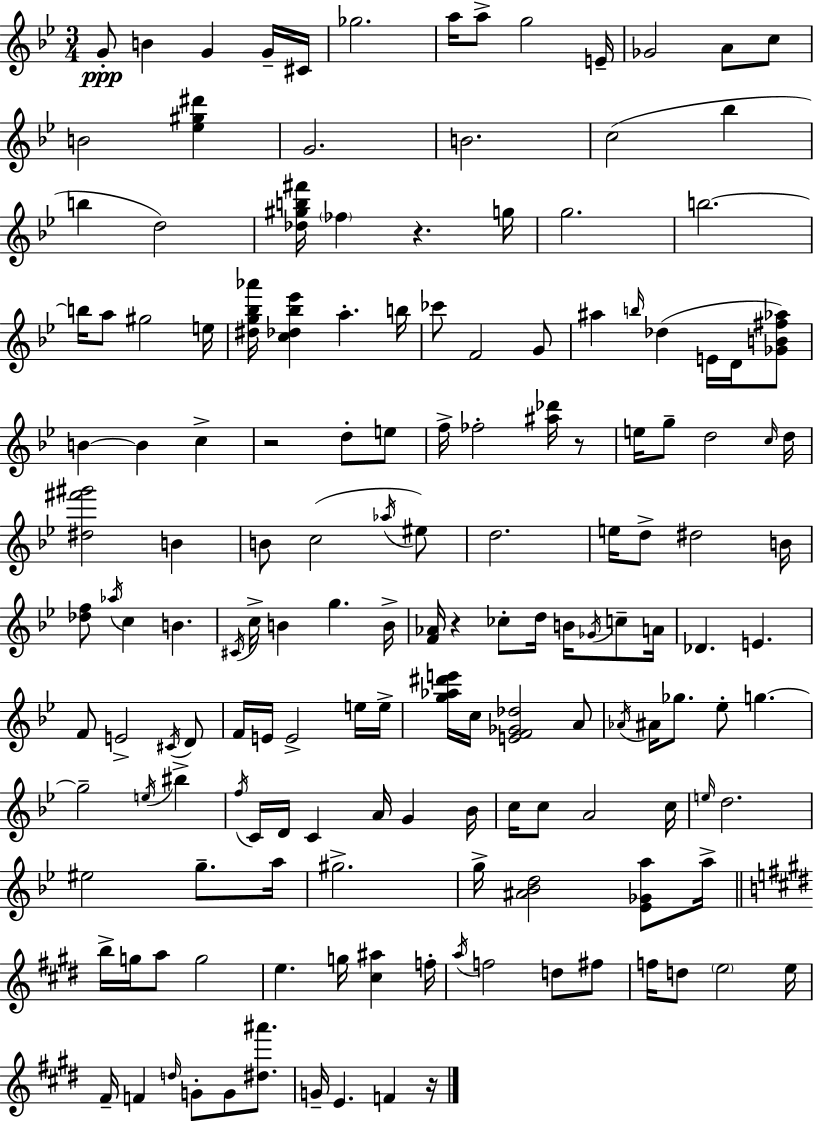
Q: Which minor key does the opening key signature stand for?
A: G minor